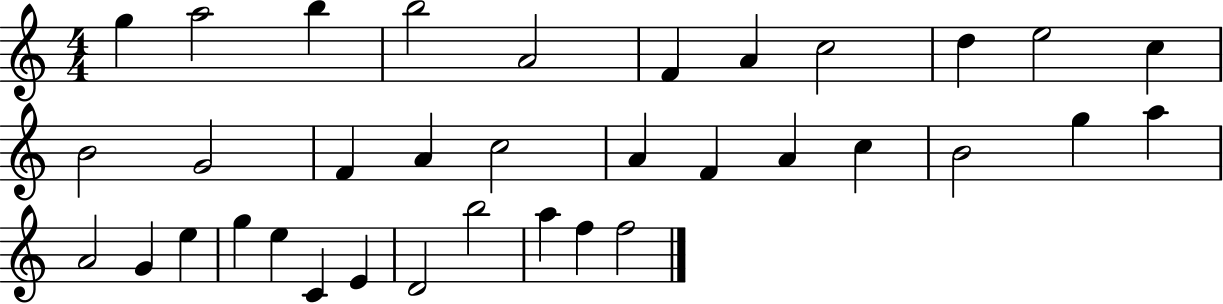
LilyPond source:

{
  \clef treble
  \numericTimeSignature
  \time 4/4
  \key c \major
  g''4 a''2 b''4 | b''2 a'2 | f'4 a'4 c''2 | d''4 e''2 c''4 | \break b'2 g'2 | f'4 a'4 c''2 | a'4 f'4 a'4 c''4 | b'2 g''4 a''4 | \break a'2 g'4 e''4 | g''4 e''4 c'4 e'4 | d'2 b''2 | a''4 f''4 f''2 | \break \bar "|."
}